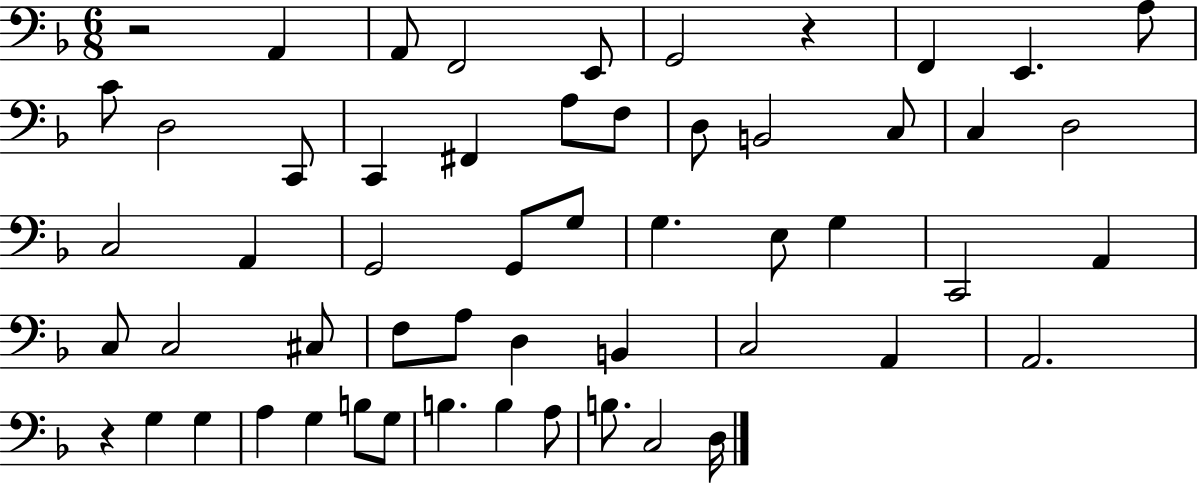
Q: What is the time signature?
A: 6/8